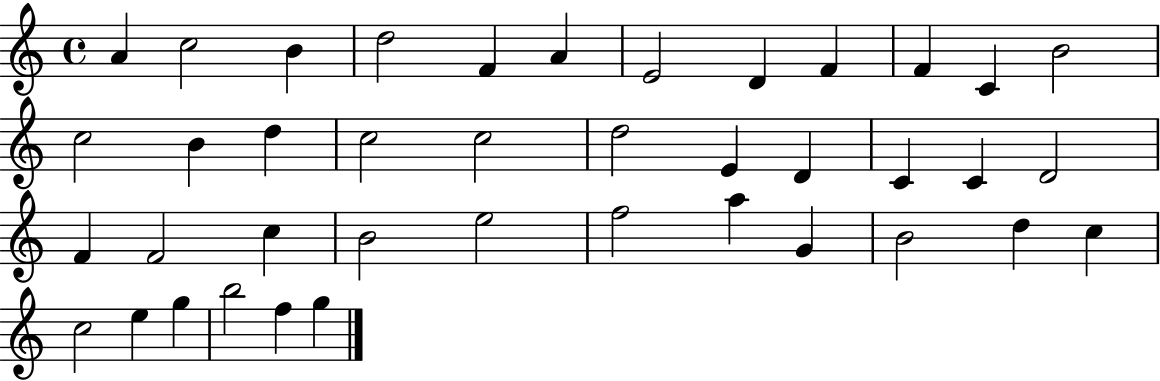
A4/q C5/h B4/q D5/h F4/q A4/q E4/h D4/q F4/q F4/q C4/q B4/h C5/h B4/q D5/q C5/h C5/h D5/h E4/q D4/q C4/q C4/q D4/h F4/q F4/h C5/q B4/h E5/h F5/h A5/q G4/q B4/h D5/q C5/q C5/h E5/q G5/q B5/h F5/q G5/q